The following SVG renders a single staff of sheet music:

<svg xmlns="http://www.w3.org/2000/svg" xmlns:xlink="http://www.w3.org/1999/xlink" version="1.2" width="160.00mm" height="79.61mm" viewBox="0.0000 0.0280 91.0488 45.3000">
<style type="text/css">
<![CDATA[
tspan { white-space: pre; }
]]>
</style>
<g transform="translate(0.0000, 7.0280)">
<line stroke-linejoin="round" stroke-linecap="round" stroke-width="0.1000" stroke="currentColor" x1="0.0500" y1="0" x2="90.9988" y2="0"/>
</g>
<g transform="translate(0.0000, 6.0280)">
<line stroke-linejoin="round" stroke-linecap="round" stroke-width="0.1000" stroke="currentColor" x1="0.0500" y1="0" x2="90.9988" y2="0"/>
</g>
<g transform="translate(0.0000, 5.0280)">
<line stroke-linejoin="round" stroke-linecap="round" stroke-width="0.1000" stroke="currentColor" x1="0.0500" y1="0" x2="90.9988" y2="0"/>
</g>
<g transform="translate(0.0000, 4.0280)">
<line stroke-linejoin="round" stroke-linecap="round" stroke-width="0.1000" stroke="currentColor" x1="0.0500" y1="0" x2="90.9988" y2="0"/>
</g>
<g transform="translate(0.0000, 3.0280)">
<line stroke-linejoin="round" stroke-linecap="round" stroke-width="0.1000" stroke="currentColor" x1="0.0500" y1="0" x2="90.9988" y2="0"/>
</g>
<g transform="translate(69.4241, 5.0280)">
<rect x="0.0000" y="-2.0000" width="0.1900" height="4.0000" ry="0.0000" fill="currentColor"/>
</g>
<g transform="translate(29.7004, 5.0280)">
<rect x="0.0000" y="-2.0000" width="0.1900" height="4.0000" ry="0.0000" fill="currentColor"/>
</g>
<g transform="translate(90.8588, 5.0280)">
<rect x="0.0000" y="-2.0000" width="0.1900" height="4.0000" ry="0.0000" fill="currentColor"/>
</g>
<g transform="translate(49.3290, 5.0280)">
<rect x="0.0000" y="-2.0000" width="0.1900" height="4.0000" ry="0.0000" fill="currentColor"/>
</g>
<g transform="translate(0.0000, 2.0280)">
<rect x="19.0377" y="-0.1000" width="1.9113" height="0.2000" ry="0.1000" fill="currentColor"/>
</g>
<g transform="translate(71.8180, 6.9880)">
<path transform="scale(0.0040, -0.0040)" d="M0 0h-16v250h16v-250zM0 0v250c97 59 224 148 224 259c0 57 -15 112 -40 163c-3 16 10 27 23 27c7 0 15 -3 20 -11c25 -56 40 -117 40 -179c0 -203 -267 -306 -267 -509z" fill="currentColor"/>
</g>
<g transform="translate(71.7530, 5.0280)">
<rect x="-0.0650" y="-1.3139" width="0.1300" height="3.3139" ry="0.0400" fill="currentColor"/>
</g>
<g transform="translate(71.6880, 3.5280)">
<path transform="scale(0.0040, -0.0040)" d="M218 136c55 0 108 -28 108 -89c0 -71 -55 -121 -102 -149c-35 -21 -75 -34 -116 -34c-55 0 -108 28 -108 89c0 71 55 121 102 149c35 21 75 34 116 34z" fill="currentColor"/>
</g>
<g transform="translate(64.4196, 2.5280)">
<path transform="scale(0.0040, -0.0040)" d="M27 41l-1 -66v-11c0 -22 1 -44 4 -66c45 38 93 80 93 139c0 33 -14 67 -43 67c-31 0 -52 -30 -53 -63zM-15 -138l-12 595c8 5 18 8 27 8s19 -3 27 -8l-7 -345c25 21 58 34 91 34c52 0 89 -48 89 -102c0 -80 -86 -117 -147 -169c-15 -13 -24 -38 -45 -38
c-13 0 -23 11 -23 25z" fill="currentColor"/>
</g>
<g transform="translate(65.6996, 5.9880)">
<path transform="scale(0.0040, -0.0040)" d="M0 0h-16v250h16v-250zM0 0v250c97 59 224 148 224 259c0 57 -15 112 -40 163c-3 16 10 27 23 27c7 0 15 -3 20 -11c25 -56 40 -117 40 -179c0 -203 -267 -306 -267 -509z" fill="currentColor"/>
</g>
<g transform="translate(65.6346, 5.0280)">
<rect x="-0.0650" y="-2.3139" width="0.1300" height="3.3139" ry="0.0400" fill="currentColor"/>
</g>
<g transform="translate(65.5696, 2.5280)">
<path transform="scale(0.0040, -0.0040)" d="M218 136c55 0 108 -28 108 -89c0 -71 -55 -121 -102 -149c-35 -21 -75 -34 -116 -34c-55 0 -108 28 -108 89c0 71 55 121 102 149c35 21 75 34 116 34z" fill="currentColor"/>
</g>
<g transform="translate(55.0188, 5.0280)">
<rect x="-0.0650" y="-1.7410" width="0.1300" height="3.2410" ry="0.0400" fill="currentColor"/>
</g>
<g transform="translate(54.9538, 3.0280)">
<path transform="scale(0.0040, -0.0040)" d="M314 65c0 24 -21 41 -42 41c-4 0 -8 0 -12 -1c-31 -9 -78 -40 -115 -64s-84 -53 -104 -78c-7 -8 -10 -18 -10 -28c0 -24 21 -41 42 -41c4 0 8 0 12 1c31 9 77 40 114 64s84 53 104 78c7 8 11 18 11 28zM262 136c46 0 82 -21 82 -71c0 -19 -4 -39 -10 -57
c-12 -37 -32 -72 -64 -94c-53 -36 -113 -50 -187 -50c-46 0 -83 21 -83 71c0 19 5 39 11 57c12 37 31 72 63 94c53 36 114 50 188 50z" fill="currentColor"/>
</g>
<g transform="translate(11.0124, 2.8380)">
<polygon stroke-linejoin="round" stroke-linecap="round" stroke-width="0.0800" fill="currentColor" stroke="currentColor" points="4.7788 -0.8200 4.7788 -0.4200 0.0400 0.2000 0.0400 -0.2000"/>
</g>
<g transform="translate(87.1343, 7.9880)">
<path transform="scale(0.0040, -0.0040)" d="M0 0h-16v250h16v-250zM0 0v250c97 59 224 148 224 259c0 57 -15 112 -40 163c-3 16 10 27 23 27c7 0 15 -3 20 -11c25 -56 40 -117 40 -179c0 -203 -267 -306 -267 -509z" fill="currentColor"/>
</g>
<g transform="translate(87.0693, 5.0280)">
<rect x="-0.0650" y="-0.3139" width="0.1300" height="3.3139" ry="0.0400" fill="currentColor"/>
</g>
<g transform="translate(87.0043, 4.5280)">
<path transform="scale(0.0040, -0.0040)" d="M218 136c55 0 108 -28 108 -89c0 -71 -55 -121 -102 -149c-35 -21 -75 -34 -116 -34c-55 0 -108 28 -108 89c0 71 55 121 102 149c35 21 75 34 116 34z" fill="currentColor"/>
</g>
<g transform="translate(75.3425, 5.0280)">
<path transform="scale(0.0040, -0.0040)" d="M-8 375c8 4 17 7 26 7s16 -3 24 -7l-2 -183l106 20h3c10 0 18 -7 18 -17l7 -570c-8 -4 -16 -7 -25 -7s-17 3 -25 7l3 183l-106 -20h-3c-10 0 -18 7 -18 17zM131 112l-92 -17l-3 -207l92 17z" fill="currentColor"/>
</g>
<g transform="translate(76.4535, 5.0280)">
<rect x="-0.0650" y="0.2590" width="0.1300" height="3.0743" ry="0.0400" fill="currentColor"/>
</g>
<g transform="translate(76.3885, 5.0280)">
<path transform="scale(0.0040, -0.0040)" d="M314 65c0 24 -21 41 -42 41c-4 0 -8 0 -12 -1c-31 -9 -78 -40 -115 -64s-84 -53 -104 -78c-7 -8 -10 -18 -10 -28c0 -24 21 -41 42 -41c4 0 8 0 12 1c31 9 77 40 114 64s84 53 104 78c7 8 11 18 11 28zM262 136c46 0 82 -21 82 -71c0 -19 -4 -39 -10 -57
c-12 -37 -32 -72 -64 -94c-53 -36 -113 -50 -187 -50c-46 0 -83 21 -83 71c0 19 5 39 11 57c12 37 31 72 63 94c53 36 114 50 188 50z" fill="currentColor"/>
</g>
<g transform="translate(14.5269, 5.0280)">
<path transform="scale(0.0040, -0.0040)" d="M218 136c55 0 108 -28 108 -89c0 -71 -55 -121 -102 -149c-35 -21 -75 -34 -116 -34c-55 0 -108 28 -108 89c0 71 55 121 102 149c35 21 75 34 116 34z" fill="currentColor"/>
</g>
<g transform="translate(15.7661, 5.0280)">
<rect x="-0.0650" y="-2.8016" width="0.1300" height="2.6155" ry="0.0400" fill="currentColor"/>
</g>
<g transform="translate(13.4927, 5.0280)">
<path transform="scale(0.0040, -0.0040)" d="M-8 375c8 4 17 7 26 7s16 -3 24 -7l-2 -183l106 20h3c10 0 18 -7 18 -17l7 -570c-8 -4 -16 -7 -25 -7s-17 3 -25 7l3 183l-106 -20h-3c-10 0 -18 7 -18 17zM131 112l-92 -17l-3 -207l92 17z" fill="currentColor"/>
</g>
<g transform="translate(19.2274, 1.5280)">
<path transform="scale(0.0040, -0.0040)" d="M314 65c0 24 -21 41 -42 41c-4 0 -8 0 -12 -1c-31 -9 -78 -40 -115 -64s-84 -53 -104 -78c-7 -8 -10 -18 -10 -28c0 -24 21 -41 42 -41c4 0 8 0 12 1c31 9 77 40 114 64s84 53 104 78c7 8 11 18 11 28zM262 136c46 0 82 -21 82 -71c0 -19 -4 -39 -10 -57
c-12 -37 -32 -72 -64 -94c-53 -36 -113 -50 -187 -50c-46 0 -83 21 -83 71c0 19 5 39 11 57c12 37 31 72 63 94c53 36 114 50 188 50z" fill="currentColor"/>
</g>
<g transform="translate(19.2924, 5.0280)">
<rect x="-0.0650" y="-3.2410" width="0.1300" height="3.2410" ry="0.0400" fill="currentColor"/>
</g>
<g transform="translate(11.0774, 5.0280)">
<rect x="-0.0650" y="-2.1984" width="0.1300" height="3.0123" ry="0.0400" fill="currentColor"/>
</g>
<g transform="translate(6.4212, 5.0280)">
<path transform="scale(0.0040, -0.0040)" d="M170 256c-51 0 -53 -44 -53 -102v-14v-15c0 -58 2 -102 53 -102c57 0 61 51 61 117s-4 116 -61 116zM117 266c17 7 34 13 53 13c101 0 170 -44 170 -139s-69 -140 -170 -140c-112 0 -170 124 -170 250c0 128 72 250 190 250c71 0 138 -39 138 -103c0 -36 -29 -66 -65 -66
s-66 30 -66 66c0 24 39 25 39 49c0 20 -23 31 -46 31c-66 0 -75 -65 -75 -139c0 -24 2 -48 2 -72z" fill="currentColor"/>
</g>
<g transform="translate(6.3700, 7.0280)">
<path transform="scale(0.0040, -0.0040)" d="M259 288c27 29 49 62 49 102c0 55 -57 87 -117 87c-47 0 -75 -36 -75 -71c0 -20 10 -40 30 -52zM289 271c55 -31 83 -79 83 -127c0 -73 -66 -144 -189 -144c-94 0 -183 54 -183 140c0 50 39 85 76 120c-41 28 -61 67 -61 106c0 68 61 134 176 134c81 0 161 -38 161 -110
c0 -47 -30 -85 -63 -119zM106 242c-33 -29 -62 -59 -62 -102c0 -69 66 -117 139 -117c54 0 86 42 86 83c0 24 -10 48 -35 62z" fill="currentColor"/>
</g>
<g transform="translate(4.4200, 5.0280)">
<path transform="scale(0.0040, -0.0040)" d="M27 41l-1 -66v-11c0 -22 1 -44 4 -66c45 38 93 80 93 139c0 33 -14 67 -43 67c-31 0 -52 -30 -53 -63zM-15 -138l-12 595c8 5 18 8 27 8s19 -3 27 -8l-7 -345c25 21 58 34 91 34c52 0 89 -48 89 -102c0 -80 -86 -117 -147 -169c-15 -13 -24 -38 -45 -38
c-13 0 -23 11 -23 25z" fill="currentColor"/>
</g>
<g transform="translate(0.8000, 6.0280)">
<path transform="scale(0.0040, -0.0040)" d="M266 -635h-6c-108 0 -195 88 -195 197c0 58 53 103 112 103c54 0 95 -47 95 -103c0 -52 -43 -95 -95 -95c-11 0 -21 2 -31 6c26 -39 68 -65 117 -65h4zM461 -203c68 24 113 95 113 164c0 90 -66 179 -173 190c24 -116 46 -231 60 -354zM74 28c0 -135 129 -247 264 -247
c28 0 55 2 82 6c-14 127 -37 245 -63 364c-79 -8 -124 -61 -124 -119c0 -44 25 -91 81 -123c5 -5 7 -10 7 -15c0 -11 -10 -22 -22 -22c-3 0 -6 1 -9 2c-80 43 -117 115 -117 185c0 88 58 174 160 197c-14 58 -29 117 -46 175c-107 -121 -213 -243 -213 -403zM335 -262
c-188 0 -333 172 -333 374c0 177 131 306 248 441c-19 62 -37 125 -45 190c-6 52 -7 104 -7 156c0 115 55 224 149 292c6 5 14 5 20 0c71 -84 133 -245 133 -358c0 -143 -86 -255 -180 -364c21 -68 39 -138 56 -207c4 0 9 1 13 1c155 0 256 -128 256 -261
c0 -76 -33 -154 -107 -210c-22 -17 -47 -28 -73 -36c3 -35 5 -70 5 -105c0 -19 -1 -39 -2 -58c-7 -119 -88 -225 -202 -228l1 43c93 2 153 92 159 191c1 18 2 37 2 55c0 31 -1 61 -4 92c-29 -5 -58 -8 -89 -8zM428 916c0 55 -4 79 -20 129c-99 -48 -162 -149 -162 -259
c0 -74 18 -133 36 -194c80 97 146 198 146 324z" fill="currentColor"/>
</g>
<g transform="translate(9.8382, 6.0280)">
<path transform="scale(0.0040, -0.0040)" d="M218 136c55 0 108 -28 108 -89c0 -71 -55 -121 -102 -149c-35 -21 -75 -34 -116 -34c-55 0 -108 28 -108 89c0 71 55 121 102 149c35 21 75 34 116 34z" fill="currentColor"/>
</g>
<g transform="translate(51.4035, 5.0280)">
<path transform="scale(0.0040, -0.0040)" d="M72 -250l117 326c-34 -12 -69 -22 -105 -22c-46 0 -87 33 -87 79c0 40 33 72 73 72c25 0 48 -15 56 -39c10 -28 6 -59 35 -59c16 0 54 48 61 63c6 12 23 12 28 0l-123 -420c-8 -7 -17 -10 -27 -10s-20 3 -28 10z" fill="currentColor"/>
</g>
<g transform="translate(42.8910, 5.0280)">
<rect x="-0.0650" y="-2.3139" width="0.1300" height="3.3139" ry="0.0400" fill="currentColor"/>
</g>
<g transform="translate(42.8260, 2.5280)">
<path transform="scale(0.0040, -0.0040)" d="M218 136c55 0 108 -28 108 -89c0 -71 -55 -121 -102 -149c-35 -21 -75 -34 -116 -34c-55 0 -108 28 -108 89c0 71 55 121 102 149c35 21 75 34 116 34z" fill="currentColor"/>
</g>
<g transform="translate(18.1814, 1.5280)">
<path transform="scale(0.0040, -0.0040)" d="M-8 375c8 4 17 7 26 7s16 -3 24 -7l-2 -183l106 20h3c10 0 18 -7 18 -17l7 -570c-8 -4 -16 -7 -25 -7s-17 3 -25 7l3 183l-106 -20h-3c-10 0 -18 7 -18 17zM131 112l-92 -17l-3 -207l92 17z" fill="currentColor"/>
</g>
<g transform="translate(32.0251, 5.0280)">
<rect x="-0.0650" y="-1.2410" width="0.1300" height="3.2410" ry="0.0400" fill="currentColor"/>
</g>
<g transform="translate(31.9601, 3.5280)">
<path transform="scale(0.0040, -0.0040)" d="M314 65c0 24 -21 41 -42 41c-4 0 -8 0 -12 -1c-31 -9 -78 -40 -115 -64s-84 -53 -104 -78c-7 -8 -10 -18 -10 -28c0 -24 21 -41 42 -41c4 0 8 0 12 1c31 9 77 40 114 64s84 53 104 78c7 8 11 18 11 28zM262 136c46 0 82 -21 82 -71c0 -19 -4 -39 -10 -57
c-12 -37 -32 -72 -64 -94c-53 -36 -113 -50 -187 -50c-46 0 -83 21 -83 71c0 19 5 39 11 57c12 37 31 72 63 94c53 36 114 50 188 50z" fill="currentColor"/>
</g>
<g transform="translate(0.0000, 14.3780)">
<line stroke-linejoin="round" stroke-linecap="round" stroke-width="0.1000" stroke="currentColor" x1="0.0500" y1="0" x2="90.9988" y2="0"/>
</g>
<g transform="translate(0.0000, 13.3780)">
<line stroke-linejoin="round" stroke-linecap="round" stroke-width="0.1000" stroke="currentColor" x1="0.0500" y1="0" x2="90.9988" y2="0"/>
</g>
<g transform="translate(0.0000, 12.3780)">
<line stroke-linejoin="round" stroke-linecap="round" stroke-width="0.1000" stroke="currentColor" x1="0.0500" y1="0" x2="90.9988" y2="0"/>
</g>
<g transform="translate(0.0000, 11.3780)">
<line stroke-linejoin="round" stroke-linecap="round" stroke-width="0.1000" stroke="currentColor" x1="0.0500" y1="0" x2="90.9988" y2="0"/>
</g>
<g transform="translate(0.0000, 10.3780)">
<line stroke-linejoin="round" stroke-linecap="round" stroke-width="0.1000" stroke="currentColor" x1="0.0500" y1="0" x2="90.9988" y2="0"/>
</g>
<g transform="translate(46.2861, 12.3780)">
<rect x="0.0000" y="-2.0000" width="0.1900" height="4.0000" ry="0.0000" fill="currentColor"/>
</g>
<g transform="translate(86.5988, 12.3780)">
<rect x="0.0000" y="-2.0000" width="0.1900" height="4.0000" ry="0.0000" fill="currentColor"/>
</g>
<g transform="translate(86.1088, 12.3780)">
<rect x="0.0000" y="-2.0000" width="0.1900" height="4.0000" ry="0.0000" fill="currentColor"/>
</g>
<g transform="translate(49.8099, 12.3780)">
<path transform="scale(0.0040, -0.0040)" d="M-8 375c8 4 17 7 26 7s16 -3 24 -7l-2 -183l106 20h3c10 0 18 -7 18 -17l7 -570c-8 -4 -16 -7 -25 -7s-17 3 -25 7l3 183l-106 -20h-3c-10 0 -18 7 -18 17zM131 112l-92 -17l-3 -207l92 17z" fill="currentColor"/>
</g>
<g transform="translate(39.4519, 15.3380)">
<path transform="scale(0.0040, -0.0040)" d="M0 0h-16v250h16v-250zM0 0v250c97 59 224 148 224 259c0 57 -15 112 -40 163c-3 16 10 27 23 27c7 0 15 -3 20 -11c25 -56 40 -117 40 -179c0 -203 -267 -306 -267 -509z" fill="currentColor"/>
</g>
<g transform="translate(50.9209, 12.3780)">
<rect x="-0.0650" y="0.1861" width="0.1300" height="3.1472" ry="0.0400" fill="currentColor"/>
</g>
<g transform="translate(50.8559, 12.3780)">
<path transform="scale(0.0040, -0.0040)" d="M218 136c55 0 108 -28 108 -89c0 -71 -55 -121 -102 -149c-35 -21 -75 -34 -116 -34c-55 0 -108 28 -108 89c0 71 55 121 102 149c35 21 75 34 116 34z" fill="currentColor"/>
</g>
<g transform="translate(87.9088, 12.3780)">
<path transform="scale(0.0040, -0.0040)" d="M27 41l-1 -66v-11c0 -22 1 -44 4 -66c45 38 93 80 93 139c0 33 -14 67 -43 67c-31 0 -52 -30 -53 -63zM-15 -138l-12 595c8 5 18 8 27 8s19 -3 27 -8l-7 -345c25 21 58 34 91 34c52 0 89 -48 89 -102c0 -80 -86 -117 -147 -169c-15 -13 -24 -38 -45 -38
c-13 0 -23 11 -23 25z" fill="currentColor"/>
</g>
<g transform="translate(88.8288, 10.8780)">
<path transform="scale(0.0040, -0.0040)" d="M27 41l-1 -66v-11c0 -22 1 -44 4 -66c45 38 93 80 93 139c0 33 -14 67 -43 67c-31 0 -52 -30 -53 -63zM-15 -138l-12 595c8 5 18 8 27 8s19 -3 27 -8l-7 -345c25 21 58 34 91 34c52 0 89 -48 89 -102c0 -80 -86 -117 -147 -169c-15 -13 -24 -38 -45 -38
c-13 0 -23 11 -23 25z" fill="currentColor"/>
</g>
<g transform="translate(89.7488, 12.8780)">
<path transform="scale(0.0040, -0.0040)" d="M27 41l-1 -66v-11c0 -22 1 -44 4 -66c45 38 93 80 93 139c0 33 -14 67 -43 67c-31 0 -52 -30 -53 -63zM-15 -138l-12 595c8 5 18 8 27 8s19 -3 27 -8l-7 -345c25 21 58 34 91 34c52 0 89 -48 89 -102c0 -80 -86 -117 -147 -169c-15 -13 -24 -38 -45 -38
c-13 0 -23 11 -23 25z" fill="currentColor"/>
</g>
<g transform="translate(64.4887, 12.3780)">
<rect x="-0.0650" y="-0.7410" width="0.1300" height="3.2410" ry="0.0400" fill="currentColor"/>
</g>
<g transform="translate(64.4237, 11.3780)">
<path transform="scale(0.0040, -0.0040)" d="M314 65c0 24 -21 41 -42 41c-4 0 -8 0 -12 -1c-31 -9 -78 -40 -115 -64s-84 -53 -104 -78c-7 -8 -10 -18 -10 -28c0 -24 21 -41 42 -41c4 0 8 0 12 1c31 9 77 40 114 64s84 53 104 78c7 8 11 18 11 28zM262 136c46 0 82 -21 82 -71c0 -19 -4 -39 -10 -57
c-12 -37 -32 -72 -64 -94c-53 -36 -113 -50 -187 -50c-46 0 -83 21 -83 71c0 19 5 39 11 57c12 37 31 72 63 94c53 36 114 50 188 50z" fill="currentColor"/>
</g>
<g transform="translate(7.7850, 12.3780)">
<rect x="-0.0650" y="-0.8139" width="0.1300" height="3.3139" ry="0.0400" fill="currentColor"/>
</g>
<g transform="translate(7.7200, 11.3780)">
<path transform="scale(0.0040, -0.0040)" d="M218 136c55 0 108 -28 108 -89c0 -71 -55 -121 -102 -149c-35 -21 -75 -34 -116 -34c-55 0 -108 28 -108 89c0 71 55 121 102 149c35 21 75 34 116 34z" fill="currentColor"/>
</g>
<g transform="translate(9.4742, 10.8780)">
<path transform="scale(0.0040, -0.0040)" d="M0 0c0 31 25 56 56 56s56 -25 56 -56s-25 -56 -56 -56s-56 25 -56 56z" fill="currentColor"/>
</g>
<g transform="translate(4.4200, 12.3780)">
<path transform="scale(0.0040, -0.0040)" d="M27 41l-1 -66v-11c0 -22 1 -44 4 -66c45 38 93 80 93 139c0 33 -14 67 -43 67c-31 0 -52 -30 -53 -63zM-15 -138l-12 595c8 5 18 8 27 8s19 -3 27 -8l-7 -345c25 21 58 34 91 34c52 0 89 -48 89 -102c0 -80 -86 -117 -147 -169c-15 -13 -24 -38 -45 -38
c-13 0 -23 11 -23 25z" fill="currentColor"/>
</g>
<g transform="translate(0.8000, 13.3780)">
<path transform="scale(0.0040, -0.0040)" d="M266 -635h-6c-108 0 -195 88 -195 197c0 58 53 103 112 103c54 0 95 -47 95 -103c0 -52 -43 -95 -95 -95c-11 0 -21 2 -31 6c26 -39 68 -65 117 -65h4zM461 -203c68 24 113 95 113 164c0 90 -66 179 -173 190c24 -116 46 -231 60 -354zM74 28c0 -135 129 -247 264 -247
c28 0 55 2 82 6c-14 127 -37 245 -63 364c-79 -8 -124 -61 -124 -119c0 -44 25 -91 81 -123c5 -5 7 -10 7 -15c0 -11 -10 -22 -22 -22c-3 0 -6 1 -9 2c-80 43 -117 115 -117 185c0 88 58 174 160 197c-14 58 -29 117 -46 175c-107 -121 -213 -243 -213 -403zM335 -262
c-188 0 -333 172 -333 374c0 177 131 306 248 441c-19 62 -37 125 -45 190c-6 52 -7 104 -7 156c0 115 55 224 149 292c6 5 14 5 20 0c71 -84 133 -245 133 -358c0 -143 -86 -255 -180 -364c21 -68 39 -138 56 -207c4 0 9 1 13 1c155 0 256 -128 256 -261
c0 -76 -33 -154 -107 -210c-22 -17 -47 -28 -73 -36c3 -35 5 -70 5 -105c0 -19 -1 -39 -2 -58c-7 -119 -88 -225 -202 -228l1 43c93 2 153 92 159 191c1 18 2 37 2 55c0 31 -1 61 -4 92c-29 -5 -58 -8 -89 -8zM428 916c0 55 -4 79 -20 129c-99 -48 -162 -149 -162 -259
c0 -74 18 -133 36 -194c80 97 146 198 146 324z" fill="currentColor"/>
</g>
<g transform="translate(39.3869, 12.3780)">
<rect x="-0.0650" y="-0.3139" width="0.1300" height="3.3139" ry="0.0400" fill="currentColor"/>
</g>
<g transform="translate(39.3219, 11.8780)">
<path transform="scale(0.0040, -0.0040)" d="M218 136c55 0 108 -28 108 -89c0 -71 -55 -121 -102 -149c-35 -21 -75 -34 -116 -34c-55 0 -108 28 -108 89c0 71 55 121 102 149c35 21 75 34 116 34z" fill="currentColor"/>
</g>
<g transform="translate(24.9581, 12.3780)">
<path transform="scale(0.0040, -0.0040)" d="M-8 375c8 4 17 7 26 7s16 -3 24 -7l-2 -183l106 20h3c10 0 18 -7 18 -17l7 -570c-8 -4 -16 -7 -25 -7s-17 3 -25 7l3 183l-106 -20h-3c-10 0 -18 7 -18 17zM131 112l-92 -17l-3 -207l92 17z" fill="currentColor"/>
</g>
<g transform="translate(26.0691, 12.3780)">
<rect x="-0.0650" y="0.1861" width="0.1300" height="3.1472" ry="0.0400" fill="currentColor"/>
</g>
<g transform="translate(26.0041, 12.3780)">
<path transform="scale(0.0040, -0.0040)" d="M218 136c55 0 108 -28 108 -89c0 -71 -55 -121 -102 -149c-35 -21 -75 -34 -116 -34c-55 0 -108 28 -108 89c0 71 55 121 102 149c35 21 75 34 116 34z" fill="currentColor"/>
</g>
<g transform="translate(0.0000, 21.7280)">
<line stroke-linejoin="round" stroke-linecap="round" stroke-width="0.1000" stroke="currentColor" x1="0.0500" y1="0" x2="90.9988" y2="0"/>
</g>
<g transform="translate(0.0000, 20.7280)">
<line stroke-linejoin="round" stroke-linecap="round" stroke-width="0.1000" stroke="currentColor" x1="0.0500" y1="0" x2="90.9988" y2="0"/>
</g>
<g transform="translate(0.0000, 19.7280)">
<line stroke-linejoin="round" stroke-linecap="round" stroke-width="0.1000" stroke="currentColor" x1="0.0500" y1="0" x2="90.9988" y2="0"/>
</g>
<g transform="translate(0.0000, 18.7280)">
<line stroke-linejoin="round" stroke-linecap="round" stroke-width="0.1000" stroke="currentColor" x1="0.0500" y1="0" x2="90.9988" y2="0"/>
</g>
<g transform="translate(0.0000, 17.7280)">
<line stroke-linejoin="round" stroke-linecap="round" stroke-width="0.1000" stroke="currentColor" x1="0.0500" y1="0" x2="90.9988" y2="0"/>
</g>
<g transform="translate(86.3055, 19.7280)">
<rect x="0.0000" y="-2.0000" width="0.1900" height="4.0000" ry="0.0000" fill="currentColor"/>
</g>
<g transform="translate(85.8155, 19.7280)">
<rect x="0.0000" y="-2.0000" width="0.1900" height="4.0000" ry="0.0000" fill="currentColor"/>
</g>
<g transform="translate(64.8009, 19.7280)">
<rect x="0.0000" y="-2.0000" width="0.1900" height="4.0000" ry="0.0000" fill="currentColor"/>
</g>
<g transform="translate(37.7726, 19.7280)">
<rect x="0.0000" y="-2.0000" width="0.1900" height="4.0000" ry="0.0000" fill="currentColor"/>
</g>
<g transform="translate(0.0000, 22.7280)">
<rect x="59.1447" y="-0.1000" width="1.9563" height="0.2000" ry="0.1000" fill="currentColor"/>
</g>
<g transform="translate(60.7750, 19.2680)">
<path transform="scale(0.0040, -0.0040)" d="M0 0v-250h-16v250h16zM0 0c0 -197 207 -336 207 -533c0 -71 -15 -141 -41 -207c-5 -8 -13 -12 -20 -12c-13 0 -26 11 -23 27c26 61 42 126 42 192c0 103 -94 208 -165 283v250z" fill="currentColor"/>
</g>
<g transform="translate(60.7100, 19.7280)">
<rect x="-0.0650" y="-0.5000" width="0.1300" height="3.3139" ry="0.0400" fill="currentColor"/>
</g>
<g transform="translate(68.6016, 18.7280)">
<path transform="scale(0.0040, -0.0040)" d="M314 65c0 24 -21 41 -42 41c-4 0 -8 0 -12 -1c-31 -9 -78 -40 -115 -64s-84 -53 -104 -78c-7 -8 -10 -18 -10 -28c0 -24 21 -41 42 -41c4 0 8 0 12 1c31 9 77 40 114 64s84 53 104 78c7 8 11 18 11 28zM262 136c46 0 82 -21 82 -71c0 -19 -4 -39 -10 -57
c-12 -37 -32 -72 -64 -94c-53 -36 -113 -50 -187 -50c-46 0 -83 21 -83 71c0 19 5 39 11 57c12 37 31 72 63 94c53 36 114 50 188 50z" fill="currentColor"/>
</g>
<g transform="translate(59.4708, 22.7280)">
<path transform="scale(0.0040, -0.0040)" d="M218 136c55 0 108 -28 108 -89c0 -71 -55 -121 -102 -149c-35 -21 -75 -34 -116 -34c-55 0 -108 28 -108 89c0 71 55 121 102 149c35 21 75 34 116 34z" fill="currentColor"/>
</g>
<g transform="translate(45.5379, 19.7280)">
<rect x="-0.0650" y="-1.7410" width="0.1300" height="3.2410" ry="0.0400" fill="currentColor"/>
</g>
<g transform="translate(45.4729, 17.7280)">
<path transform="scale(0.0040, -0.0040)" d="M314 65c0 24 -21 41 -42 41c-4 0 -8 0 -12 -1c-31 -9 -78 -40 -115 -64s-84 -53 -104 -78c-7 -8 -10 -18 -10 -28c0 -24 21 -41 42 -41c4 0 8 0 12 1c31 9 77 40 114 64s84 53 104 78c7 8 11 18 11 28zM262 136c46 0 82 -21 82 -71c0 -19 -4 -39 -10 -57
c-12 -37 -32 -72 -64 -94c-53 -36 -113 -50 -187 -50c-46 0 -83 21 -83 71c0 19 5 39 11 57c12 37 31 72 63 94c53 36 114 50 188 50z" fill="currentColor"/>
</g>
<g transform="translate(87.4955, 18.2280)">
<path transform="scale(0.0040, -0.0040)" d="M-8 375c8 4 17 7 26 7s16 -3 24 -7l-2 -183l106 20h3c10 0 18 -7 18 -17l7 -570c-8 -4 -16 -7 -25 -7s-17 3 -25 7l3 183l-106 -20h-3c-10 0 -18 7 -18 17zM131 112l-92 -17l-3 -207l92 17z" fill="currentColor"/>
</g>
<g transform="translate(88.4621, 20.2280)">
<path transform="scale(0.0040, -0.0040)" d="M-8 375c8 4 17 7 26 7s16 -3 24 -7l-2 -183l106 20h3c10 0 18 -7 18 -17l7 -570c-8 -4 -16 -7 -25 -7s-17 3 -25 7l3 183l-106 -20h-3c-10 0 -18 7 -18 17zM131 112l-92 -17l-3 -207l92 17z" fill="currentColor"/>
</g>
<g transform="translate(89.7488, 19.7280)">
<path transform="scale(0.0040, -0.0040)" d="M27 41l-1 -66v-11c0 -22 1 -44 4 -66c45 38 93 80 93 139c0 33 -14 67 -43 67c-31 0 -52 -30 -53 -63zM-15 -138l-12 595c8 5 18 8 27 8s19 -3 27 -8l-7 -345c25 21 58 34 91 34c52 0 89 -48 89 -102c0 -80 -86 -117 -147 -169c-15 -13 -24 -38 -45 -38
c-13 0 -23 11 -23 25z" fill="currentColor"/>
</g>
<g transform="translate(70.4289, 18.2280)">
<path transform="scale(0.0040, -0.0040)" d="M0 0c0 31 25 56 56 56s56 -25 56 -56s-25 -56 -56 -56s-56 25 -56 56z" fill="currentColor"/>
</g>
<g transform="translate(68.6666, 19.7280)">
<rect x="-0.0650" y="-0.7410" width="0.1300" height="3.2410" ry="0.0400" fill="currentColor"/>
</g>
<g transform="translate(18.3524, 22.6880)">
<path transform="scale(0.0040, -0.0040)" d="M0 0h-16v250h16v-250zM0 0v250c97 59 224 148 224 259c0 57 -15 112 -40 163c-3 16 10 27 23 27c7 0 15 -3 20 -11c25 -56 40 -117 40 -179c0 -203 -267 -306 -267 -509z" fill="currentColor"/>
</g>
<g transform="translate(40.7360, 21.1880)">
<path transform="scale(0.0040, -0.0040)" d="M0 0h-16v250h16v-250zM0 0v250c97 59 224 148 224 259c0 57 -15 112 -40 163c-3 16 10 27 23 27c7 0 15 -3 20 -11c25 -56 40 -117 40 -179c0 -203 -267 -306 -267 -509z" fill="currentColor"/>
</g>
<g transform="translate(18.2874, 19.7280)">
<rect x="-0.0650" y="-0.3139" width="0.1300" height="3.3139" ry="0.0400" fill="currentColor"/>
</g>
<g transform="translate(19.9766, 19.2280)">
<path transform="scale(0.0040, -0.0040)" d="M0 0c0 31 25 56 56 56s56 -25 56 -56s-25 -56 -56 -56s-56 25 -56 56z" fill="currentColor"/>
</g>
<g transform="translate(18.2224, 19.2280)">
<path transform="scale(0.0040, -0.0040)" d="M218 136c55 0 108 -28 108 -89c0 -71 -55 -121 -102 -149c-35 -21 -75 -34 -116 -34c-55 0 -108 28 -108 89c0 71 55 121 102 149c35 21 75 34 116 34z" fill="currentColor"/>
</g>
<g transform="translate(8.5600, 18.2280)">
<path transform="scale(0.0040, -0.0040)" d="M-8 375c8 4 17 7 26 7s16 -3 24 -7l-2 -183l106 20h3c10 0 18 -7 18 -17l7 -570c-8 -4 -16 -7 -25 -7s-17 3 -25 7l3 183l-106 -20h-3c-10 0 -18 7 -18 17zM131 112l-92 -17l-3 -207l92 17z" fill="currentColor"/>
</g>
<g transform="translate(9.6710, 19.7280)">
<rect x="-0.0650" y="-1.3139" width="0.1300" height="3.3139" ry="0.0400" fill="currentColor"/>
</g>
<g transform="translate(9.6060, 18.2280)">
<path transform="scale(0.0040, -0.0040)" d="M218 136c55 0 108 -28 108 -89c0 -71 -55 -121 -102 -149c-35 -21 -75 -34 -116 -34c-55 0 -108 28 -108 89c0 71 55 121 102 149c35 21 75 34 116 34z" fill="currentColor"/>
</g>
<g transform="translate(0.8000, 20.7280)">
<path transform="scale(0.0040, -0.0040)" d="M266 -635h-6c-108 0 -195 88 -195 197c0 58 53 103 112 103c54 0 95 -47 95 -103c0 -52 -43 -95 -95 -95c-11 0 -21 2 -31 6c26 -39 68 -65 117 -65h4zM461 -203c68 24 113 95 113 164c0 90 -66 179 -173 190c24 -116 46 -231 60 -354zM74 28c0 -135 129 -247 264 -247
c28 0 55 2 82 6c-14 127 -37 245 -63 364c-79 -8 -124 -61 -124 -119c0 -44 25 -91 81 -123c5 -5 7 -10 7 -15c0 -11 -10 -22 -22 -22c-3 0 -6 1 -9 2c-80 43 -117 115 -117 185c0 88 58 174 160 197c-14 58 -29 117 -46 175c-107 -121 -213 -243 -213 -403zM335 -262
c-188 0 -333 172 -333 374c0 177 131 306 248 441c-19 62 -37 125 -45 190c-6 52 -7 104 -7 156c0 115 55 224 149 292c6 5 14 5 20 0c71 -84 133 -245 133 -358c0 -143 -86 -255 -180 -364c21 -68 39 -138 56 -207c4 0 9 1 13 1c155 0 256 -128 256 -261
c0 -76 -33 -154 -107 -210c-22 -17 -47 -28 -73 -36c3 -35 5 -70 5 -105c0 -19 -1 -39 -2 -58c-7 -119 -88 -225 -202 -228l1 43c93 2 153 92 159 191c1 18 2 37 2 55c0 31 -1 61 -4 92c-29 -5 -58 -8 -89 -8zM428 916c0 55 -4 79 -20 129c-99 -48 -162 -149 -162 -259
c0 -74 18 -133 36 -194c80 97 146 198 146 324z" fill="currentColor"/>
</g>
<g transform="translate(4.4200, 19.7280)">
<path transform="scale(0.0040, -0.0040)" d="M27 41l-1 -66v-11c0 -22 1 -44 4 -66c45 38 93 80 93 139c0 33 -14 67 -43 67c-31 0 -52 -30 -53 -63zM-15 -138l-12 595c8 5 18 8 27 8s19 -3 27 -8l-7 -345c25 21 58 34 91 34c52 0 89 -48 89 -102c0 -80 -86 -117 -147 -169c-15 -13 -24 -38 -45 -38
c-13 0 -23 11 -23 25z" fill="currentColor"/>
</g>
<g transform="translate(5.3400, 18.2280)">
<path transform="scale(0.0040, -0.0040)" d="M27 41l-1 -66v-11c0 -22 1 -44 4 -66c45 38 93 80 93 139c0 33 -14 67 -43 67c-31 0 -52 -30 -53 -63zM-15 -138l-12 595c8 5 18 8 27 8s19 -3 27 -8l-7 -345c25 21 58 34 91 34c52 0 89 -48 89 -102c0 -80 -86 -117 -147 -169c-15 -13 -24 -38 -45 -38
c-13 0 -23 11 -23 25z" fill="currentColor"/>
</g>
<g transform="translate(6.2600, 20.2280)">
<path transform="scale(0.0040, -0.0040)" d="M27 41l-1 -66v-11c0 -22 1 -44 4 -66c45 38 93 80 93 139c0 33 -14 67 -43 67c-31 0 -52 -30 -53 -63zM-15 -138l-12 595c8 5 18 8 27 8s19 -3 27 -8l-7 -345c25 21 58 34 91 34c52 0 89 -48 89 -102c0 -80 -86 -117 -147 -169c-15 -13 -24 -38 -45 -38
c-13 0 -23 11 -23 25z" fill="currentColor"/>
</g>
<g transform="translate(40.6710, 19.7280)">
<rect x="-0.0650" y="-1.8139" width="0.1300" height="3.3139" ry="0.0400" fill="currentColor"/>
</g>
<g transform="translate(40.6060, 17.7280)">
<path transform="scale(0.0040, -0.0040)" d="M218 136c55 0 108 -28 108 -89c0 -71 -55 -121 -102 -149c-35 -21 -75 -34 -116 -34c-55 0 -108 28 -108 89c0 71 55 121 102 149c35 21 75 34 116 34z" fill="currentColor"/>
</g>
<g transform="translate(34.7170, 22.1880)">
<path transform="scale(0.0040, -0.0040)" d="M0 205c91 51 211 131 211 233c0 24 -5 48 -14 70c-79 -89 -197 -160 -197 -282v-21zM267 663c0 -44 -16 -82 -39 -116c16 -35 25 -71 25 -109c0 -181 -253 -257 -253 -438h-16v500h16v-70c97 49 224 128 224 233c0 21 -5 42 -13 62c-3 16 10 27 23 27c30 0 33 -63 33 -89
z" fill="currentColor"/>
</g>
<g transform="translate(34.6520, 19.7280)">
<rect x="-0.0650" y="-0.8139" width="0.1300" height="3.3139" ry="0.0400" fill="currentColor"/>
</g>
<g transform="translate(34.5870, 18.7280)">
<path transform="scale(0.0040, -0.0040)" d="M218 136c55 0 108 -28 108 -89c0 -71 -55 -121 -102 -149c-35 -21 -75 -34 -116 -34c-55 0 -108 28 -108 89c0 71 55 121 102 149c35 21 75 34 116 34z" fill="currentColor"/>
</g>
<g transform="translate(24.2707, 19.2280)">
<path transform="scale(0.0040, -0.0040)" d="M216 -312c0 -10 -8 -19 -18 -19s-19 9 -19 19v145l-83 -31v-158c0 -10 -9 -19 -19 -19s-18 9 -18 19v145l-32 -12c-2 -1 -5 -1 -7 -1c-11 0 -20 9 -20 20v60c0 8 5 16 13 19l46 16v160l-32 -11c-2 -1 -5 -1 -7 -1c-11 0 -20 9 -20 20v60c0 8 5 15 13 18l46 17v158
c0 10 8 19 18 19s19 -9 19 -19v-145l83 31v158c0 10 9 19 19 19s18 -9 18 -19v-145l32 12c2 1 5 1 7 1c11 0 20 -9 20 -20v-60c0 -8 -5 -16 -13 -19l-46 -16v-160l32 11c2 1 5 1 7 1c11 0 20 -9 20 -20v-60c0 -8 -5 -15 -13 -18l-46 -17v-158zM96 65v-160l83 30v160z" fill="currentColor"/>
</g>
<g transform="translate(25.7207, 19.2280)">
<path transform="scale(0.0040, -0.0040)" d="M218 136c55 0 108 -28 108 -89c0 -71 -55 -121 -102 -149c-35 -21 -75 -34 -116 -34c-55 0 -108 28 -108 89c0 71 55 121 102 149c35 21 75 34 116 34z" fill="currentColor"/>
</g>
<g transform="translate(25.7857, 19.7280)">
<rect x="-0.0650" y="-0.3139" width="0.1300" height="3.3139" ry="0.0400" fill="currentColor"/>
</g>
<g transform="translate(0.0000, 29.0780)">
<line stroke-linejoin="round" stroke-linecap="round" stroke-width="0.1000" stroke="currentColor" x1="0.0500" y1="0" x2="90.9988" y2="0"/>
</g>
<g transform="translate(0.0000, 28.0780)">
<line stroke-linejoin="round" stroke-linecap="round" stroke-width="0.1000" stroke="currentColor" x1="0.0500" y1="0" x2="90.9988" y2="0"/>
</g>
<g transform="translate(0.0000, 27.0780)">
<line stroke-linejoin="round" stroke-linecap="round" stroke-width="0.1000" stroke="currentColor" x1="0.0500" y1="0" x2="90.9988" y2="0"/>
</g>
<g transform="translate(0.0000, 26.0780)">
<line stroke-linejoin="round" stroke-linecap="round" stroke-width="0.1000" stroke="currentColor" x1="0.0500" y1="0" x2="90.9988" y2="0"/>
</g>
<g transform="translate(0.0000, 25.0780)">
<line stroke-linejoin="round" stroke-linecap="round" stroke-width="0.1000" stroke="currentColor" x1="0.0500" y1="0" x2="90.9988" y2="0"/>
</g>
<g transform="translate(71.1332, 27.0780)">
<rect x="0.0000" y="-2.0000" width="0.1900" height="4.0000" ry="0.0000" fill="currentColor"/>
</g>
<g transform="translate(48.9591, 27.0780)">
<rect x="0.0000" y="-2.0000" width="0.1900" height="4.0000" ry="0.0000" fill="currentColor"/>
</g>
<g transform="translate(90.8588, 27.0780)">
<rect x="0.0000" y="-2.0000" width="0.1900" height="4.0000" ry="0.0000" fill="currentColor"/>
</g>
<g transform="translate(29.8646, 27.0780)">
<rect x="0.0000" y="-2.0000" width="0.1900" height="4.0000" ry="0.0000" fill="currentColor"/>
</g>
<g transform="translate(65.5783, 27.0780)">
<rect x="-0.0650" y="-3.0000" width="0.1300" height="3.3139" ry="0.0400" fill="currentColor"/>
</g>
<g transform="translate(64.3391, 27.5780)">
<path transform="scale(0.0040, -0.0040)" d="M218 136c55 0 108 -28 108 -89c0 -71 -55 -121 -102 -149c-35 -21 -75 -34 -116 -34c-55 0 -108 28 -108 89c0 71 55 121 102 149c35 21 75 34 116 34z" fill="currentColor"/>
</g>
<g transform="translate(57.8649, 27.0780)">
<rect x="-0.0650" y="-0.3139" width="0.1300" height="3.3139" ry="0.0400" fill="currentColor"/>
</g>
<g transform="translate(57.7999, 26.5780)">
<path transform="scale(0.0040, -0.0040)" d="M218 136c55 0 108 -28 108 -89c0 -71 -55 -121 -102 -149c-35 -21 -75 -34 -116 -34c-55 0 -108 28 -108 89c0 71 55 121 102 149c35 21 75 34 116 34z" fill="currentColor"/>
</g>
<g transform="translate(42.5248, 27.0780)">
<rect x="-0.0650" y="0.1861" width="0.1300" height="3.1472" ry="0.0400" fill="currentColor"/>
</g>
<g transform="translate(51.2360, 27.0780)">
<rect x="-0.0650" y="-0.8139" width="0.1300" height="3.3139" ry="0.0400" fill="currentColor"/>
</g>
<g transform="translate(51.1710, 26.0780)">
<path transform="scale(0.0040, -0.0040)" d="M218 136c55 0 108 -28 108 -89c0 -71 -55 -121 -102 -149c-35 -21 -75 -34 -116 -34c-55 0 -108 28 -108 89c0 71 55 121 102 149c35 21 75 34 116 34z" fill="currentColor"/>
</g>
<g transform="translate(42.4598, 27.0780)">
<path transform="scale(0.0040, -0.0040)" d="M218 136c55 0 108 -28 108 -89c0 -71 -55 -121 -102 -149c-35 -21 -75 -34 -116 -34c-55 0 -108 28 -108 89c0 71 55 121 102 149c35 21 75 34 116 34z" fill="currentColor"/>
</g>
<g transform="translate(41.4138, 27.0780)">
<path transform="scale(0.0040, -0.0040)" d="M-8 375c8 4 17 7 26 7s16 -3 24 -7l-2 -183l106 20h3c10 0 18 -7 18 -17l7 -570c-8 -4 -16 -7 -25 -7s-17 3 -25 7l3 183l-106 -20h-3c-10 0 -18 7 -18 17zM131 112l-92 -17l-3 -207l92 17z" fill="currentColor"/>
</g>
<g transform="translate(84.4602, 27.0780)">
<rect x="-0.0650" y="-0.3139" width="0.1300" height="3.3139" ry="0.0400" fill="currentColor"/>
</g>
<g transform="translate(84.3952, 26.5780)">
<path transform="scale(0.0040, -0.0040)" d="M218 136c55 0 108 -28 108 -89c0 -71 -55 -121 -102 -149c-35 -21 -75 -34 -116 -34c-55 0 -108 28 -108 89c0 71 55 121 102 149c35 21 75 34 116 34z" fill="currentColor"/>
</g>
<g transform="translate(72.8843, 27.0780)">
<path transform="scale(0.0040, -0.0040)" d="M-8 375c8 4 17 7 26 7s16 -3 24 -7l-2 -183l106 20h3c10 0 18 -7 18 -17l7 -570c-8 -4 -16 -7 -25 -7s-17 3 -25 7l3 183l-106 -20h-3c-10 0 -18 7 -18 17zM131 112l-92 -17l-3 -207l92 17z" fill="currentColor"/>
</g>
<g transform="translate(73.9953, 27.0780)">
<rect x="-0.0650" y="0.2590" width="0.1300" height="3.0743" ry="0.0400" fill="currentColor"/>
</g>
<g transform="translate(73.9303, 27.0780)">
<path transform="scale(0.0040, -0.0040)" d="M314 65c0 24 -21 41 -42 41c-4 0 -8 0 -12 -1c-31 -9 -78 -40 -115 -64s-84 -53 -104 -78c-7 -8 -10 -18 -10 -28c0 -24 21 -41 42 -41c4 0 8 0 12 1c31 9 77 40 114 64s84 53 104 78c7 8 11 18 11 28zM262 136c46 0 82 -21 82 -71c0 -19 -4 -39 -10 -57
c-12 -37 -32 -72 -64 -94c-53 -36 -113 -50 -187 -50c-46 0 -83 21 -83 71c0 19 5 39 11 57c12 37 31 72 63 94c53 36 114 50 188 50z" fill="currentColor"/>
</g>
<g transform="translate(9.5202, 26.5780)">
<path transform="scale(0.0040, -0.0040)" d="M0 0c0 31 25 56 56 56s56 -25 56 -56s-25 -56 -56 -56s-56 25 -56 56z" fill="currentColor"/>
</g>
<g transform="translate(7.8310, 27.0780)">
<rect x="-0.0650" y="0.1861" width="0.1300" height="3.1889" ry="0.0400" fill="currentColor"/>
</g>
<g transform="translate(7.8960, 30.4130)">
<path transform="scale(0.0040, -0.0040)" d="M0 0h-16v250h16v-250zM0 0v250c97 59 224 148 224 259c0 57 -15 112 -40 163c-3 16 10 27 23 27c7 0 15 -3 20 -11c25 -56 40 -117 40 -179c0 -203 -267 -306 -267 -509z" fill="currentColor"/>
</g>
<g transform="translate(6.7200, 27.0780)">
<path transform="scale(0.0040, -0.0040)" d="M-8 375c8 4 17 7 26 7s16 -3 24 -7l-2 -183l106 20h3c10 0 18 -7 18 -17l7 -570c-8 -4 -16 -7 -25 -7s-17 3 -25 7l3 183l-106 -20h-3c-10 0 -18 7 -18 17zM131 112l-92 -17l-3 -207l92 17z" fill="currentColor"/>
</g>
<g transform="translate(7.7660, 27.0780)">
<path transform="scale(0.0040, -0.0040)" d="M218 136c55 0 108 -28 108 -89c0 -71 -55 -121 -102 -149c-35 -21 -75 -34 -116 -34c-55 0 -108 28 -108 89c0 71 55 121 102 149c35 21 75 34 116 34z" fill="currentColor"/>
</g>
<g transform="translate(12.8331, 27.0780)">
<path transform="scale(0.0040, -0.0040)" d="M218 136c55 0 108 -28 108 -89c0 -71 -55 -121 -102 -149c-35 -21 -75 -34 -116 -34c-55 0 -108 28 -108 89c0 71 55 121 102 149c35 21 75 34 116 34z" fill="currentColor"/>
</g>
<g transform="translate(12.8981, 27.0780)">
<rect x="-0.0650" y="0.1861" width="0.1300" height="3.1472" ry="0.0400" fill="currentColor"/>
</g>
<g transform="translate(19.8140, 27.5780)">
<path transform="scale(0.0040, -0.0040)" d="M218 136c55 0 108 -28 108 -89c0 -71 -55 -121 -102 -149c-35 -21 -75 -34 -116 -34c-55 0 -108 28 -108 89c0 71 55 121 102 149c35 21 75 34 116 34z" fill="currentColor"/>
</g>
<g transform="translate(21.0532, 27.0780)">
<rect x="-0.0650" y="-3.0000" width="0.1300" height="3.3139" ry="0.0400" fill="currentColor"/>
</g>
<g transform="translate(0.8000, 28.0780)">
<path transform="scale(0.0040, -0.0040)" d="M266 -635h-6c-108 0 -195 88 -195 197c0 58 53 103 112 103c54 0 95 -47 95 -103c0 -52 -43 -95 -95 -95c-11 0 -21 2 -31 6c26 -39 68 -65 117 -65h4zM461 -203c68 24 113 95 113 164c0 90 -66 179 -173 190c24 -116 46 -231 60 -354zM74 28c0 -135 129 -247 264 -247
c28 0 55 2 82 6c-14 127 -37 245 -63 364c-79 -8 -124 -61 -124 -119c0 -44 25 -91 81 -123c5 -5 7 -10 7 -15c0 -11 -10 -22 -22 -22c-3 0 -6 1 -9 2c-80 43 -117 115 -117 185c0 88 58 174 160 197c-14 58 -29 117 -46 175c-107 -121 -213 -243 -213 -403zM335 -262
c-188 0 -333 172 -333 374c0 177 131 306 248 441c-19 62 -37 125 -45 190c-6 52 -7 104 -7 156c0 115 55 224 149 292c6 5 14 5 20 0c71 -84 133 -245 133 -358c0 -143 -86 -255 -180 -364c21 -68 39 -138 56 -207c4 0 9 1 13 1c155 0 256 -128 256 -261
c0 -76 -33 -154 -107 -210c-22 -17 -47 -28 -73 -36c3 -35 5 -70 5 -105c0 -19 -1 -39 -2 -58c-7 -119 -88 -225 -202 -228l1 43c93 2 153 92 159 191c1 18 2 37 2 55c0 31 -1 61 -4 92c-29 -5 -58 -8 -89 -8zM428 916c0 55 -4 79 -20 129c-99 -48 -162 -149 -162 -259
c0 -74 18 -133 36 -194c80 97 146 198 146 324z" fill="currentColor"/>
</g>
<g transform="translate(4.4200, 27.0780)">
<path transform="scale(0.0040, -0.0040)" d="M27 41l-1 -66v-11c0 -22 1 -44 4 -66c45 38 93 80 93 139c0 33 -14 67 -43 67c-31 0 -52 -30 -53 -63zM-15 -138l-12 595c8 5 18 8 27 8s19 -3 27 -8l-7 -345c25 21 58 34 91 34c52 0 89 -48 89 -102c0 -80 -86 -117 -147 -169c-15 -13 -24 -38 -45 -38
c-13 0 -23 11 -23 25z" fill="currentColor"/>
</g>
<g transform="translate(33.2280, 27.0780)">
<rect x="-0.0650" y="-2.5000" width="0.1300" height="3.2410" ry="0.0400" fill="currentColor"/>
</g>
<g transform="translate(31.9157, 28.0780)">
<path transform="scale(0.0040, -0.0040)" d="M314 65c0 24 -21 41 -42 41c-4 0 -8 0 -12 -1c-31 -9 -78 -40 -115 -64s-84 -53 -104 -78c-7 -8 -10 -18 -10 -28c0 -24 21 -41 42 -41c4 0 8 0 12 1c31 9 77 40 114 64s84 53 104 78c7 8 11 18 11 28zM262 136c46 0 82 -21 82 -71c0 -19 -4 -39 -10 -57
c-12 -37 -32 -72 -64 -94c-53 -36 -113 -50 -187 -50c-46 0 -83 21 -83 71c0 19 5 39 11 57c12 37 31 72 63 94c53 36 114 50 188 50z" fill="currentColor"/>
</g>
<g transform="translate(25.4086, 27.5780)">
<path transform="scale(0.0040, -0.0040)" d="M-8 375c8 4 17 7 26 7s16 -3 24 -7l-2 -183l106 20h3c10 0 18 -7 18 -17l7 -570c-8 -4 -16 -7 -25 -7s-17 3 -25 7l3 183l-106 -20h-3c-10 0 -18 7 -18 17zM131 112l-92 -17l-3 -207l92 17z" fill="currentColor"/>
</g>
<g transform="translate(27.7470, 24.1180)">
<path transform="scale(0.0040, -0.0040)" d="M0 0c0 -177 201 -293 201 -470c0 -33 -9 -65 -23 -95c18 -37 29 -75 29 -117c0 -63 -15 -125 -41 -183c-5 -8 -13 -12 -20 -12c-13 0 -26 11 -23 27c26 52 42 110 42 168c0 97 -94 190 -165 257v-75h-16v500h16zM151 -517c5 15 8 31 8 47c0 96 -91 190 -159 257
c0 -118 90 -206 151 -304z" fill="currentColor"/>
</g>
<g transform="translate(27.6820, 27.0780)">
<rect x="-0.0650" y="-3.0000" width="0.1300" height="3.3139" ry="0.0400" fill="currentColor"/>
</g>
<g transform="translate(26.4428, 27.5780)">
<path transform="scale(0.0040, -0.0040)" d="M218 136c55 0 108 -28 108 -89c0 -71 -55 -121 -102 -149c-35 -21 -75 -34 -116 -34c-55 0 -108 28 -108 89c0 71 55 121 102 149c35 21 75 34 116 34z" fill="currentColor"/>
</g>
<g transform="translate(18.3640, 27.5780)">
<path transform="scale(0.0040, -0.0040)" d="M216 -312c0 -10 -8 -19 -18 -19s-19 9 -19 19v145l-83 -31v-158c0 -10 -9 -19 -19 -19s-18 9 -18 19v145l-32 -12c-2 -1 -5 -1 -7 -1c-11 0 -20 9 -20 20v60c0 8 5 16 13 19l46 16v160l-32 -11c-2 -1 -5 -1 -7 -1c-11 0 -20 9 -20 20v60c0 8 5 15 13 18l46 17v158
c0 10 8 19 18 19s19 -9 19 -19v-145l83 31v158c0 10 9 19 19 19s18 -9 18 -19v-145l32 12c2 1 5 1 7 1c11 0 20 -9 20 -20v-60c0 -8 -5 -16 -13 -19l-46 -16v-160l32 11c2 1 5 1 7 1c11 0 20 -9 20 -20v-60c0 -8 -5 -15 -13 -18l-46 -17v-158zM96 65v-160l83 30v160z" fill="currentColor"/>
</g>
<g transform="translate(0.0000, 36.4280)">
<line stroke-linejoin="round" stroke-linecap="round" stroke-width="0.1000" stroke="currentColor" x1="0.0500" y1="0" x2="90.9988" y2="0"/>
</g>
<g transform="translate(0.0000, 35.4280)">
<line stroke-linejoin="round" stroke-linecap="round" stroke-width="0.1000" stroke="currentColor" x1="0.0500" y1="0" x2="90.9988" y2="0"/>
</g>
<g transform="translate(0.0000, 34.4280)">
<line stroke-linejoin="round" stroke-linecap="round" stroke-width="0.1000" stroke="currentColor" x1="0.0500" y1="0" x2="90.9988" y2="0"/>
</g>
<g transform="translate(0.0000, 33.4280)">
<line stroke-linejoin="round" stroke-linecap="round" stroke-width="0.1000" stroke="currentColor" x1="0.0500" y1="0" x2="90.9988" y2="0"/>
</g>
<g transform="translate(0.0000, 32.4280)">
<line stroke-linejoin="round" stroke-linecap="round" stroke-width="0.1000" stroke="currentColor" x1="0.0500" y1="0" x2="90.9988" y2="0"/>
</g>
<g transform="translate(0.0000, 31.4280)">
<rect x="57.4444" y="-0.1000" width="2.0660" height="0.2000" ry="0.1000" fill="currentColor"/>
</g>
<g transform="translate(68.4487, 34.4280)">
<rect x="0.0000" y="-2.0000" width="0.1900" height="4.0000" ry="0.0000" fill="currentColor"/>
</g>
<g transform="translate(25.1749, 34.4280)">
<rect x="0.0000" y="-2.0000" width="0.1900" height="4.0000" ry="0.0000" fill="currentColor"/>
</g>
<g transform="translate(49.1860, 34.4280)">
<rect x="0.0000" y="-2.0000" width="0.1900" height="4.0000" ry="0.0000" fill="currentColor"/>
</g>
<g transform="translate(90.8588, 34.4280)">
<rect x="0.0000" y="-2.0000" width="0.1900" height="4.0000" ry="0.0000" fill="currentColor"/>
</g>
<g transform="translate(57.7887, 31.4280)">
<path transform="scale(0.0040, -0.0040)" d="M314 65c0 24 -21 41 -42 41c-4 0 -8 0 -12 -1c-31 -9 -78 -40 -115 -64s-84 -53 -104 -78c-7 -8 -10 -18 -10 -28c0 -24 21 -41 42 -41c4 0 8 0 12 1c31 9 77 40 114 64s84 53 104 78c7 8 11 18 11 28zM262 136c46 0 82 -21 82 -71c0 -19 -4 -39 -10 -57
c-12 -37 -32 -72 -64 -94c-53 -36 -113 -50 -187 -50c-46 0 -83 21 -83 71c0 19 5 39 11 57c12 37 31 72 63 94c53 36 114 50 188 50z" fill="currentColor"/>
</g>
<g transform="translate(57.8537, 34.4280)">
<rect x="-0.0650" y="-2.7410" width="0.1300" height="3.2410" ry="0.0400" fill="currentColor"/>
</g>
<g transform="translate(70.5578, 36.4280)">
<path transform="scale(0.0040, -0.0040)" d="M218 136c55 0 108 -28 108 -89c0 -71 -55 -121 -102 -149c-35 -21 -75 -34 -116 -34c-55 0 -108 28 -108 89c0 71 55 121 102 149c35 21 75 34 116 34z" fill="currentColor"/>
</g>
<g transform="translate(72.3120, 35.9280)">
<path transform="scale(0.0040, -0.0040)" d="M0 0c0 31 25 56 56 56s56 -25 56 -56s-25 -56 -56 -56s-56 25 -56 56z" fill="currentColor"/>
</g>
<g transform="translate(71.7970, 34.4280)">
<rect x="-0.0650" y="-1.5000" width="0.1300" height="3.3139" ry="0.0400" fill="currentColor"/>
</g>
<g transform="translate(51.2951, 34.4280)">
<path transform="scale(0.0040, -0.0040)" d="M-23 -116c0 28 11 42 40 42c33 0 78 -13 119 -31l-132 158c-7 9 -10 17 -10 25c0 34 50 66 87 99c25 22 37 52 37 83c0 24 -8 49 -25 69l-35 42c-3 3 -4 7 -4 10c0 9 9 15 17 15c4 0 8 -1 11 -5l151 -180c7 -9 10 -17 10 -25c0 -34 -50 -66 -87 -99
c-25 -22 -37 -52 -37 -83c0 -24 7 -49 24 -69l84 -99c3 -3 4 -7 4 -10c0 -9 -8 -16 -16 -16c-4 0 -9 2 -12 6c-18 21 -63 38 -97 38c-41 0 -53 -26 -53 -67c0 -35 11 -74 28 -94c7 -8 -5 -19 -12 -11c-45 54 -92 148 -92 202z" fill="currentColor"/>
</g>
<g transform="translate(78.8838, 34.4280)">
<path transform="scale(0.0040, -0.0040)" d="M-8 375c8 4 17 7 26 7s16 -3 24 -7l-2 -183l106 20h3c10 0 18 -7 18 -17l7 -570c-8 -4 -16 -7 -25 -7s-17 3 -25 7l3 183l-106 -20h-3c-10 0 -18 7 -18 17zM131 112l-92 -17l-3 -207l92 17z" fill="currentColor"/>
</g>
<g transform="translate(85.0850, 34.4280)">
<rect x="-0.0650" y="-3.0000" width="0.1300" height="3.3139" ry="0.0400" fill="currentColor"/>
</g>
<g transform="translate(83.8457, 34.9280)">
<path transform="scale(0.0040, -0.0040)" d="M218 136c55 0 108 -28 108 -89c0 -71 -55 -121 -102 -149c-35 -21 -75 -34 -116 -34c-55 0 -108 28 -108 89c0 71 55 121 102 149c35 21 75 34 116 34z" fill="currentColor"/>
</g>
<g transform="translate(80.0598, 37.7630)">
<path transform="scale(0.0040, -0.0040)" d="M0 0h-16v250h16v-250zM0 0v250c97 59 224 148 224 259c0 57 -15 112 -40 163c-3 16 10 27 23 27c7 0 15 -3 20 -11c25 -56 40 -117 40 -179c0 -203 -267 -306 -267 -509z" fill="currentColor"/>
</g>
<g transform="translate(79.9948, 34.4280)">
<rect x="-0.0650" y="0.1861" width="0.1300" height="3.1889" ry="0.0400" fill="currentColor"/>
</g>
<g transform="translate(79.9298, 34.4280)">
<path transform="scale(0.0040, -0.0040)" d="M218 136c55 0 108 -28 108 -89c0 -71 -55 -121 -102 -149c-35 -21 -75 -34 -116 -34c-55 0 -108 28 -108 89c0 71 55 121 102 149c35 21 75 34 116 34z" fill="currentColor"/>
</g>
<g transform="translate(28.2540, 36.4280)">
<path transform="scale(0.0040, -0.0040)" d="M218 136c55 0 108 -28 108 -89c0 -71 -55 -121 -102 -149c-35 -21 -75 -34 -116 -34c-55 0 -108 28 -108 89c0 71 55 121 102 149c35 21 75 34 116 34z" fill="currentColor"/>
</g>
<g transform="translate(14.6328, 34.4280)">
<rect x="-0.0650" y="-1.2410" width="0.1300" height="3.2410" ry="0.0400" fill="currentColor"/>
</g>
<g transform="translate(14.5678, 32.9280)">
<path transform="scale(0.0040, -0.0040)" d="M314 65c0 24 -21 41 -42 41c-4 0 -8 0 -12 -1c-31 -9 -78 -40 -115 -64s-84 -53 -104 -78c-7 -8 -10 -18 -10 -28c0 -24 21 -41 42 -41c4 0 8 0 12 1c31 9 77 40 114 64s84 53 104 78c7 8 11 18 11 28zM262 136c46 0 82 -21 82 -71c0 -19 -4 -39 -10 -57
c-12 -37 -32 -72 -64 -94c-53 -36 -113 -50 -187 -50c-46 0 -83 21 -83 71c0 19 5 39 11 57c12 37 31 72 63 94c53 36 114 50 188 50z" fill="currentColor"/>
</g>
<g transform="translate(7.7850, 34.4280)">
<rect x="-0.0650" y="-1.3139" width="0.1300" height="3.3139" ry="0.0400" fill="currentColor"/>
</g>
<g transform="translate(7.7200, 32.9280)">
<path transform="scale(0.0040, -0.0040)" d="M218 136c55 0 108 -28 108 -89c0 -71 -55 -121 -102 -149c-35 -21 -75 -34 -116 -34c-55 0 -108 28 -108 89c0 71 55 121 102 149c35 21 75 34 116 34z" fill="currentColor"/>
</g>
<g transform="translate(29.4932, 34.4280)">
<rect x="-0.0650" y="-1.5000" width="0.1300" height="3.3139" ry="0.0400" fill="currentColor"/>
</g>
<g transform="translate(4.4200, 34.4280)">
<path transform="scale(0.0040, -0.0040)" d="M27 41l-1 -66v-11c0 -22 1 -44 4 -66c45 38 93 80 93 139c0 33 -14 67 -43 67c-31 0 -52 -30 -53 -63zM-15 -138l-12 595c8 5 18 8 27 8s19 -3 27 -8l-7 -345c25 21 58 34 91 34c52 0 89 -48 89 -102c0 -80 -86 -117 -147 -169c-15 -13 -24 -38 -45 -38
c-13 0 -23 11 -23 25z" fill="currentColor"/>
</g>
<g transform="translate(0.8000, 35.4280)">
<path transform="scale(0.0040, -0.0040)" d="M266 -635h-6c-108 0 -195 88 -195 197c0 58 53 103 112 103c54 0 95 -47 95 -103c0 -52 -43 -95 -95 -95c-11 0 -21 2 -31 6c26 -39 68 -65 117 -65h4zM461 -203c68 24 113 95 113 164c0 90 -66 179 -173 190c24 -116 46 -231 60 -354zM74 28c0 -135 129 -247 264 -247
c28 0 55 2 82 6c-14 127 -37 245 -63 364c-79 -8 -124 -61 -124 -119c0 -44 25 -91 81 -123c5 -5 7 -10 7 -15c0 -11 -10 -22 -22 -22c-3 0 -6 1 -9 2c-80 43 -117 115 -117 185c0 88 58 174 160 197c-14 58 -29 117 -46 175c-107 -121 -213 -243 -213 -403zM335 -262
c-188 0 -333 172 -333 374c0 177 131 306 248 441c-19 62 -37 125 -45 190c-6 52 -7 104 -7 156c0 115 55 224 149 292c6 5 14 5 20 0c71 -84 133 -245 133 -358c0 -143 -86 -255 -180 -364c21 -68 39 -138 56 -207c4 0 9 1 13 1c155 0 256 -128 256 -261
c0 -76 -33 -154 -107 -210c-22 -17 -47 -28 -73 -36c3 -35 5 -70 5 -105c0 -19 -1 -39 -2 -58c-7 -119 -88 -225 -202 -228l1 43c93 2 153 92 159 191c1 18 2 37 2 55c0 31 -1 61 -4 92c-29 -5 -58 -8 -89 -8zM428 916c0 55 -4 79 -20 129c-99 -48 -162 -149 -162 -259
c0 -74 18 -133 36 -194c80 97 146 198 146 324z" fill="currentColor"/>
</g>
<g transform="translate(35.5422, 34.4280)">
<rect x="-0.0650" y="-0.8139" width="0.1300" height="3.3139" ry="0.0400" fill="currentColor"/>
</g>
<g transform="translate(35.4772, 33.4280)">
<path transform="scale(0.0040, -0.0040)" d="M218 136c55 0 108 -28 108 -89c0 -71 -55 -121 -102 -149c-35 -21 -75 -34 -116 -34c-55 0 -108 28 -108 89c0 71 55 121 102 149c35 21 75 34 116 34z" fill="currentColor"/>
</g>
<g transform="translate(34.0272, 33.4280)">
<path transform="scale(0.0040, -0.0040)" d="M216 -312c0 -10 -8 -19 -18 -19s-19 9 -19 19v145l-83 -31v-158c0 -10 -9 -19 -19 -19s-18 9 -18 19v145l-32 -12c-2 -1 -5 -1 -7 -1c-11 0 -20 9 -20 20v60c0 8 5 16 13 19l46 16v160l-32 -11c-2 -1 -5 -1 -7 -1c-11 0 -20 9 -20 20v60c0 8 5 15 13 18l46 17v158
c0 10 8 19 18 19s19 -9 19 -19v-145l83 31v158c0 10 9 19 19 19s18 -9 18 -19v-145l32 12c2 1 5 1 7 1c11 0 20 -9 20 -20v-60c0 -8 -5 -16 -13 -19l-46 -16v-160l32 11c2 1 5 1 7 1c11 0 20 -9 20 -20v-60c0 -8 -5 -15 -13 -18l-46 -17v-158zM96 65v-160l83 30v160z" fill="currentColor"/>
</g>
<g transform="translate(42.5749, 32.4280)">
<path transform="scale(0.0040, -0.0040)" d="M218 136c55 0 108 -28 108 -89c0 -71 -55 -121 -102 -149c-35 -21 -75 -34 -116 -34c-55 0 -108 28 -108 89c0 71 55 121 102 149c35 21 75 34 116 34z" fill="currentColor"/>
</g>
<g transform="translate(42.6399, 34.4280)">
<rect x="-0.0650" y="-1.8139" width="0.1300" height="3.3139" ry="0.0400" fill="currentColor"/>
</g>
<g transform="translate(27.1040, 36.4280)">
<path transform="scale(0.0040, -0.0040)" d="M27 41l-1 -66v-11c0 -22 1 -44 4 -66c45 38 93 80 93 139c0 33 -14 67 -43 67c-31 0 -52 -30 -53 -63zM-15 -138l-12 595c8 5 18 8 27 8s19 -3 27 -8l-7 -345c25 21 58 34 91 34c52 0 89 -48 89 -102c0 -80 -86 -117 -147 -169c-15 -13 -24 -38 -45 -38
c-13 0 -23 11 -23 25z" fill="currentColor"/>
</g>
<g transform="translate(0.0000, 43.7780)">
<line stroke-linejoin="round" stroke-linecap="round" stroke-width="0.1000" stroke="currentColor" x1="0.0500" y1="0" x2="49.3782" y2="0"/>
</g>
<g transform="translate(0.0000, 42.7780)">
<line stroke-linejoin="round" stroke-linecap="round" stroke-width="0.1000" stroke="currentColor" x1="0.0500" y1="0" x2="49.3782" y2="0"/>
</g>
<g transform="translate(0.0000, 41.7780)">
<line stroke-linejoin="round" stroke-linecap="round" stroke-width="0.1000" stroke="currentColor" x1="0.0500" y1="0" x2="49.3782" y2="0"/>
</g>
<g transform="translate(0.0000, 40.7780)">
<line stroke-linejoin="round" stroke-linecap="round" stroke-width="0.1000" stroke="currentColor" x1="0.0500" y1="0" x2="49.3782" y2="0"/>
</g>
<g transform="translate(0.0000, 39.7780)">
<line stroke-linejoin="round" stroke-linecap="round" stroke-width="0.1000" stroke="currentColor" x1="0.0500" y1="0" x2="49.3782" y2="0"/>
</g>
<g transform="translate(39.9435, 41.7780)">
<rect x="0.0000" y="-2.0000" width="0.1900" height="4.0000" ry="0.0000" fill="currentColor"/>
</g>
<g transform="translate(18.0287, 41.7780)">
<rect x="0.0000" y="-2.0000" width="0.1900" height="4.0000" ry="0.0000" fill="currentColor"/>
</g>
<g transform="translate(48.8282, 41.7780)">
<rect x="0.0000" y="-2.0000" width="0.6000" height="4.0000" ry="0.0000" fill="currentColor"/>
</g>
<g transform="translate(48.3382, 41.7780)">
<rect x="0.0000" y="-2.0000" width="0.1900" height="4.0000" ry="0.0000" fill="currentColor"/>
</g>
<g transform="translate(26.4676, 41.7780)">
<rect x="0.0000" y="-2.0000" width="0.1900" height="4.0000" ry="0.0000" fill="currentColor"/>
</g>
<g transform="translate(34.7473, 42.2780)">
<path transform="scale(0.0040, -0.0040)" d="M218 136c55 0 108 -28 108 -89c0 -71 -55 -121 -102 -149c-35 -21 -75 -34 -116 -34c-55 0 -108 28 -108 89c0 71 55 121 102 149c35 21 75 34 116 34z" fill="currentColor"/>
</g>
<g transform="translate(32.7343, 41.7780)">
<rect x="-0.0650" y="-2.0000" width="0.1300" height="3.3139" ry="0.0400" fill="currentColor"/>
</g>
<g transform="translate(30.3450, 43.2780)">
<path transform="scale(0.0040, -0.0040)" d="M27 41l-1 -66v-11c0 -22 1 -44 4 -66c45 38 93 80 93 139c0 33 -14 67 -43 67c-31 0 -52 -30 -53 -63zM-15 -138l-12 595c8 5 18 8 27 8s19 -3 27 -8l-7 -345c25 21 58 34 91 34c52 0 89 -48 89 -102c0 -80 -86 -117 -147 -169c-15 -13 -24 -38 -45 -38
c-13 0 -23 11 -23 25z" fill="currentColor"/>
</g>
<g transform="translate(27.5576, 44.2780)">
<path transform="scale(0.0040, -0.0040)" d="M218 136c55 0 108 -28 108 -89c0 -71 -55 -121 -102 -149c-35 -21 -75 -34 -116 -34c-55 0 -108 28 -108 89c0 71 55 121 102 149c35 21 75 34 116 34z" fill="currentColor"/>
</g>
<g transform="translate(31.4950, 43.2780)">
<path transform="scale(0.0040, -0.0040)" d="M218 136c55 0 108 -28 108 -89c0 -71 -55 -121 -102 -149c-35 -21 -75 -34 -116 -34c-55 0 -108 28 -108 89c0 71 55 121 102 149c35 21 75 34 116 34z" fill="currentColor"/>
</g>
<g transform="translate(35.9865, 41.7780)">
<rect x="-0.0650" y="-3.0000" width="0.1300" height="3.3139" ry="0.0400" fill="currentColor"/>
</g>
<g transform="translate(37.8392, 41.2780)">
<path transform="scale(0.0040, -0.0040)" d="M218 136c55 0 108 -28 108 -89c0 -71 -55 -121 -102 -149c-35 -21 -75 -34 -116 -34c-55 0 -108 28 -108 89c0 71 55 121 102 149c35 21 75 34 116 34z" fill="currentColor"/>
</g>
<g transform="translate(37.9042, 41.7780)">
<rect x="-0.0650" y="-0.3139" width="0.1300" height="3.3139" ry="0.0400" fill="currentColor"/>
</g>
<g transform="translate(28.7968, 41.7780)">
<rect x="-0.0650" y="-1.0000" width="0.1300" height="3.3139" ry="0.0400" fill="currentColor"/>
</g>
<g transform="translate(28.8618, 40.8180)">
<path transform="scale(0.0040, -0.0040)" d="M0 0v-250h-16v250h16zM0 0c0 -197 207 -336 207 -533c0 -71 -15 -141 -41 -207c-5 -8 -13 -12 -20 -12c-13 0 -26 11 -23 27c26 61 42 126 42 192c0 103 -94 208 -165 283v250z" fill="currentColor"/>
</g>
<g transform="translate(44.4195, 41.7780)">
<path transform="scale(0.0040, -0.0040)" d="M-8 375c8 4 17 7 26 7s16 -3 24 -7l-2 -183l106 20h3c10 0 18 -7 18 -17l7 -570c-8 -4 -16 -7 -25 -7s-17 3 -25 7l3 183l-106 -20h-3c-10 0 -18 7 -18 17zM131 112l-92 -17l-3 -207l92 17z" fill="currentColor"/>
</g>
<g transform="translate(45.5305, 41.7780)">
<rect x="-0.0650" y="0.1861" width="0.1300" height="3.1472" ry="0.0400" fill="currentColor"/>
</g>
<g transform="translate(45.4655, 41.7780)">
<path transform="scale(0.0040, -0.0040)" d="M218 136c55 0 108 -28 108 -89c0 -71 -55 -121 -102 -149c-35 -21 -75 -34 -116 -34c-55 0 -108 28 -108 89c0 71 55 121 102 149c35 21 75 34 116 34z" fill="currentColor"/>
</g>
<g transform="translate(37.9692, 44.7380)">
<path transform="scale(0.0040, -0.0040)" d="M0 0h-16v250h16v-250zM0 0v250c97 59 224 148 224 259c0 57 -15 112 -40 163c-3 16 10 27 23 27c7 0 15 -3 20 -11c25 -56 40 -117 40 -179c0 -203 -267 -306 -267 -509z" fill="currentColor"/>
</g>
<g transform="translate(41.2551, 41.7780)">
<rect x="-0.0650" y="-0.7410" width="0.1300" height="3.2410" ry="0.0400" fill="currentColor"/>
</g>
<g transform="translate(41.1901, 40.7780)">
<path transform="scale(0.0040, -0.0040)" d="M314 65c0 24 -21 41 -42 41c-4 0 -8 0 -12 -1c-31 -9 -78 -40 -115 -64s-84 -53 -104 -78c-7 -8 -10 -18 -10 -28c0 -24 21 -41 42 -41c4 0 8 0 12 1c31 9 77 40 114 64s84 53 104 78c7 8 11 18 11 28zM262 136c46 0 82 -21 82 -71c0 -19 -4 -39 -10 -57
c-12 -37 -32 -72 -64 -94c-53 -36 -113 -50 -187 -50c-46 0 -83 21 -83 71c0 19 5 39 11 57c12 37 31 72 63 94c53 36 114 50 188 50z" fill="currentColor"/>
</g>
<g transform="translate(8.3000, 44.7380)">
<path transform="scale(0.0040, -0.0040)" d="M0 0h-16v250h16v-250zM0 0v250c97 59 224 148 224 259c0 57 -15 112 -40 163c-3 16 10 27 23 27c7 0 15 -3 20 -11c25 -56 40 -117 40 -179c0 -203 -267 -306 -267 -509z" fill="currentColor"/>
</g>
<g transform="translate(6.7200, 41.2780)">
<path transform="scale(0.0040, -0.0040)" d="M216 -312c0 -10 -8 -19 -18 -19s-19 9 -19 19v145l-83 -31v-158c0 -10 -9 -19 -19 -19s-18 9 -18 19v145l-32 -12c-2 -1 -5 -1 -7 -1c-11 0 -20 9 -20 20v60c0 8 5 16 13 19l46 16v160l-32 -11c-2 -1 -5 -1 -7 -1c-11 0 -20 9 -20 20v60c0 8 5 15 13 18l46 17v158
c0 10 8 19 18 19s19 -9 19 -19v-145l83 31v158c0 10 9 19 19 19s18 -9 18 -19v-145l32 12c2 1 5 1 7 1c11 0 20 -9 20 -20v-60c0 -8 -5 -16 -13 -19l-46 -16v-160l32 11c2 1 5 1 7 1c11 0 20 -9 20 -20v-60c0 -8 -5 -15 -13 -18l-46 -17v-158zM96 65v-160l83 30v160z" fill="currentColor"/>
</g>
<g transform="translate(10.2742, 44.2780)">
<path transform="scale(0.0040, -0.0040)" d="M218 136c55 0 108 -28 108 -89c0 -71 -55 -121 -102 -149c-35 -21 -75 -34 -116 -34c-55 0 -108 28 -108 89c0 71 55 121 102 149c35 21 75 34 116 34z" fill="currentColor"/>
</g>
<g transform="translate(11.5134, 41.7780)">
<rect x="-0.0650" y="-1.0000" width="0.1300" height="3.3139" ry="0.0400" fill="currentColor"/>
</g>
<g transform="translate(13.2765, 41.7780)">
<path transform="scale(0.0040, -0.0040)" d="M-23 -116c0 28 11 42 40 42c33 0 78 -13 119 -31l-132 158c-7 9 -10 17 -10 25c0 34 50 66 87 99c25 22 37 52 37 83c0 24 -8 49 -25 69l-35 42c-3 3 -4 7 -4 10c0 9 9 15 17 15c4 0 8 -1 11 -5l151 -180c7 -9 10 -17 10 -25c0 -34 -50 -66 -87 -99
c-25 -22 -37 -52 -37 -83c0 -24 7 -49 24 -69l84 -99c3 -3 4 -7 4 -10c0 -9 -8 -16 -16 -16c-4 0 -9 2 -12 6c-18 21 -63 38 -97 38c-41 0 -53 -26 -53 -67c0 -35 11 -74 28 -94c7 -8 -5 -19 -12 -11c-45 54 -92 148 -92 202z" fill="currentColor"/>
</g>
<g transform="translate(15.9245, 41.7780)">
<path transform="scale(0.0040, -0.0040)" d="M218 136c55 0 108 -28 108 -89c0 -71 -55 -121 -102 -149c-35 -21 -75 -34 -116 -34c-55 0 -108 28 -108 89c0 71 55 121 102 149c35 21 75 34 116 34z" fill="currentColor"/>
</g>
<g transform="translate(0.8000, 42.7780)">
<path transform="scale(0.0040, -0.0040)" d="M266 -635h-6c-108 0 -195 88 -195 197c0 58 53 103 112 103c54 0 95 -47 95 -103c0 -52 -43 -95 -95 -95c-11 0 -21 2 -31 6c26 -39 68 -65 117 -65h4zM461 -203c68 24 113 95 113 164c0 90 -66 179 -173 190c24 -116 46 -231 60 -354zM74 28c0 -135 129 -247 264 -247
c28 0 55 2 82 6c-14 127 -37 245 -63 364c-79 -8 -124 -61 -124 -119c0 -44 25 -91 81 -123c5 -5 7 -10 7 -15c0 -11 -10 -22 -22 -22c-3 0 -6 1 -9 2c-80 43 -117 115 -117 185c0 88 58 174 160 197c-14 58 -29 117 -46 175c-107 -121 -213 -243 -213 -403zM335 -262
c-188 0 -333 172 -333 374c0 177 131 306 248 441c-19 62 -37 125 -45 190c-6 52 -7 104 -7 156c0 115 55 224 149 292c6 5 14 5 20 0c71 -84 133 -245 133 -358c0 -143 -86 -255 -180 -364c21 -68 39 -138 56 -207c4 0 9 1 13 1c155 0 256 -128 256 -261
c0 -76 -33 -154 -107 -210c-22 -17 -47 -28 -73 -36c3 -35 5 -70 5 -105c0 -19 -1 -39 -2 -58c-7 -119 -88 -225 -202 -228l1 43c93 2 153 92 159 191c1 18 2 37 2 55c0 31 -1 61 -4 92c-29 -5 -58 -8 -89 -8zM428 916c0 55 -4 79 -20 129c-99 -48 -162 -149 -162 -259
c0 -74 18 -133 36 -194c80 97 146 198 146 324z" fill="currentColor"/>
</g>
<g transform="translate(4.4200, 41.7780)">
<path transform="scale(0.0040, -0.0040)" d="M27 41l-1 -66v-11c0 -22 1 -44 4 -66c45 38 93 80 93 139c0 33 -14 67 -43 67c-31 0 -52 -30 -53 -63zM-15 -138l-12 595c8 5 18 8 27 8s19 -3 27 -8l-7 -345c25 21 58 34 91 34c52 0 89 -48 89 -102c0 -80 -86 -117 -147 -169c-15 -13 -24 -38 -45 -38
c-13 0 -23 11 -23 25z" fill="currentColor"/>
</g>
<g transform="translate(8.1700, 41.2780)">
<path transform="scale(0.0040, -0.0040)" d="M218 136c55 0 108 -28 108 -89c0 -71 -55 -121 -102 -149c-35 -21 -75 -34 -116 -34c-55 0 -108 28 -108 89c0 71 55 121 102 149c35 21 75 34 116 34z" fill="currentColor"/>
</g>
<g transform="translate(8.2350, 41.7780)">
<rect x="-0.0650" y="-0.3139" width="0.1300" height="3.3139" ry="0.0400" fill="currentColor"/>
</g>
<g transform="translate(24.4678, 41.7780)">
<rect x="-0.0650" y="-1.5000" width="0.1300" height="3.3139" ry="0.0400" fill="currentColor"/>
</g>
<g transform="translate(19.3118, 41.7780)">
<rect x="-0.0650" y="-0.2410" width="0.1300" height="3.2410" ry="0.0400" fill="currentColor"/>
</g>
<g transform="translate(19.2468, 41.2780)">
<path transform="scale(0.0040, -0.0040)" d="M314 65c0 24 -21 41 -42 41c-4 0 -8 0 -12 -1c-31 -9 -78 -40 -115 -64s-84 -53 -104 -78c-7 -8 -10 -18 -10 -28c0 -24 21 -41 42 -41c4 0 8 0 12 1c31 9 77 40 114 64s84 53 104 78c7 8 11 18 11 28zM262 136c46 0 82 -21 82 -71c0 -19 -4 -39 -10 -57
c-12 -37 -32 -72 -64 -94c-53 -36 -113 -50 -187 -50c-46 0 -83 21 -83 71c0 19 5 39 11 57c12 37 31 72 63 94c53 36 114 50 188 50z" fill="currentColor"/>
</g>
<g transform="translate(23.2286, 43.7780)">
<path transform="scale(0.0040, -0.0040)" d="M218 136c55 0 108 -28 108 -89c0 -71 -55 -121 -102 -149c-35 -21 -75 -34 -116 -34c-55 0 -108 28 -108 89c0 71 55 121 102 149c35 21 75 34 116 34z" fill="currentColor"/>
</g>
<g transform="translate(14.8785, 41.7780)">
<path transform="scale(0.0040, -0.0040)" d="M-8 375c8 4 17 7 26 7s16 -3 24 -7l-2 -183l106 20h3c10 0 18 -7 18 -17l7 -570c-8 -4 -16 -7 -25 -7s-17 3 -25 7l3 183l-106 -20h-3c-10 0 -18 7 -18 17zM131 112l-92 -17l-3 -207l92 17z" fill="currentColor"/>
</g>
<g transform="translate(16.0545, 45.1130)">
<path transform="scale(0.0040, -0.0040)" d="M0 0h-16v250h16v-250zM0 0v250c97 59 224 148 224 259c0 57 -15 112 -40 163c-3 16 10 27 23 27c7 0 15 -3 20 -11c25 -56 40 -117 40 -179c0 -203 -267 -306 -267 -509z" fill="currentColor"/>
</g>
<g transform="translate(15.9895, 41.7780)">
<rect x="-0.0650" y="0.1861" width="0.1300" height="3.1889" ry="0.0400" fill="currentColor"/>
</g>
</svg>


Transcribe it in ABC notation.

X:1
T:
M:6/8
L:1/8
K:F
G =B =b4 | e4 g2 | z f4 _g | e =B4 c |
d3 =B2 c | =B2 d4 ||
K:Eb
=e2 c3/2 ^c2 d/2 | f f4 C | d6 ||
K:Dm
=B3/2 =B2 ^A2 =A/2 | G4 =B2 | d2 c2 A2 | =B4 c2 |
e2 e4 | _E2 ^d2 f2 | z2 a4 | E3 =B A2 |
^c D2 z2 =B | c4 E2 | D _F2 A2 c | d4 =B2 |]